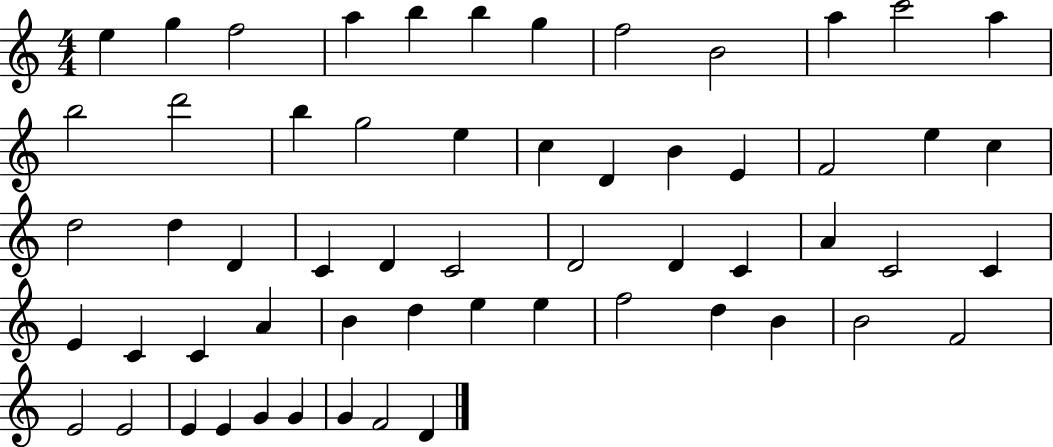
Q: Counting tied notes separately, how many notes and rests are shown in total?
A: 58